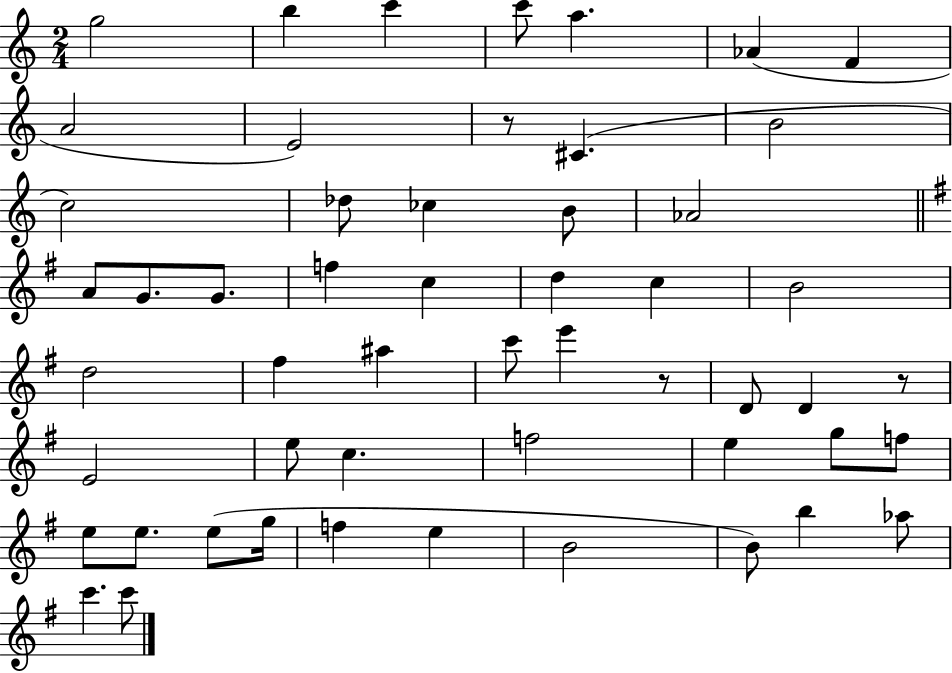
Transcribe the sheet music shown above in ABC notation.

X:1
T:
M:2/4
L:1/8
K:C
g4 | b2 c'2 | c' a3 | (_A2 F2 |
A4 | E4) | z (^C3 | B4 |
c4) | _d _c2 B | _A4 ||
K:Em
A G3/2 G3/2 | =f2 c2 | d2 c2 | B4 |
d4 | f2 ^a2 | c' e'2 z | D D2 z |
E4 | e c3 | =f4 | e2 g =f |
e e3/2 (e g/2 | =f2 e2 | B4 | B) b2 _a |
c'3 c' |]